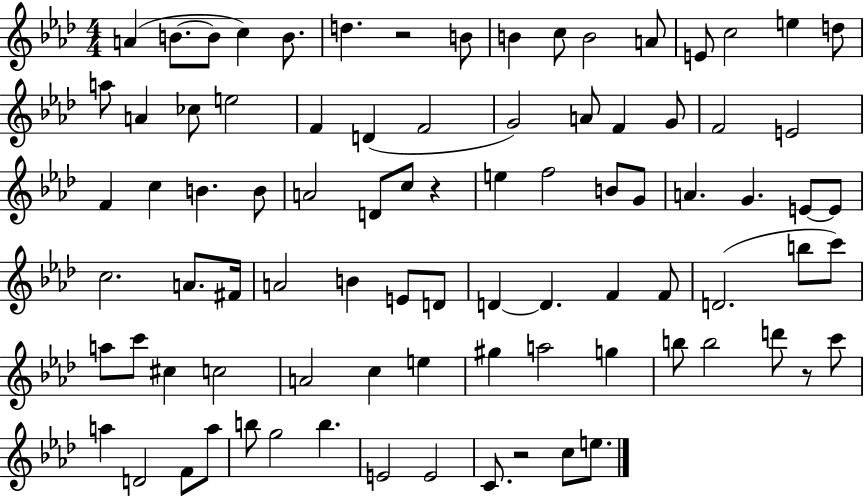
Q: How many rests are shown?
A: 4